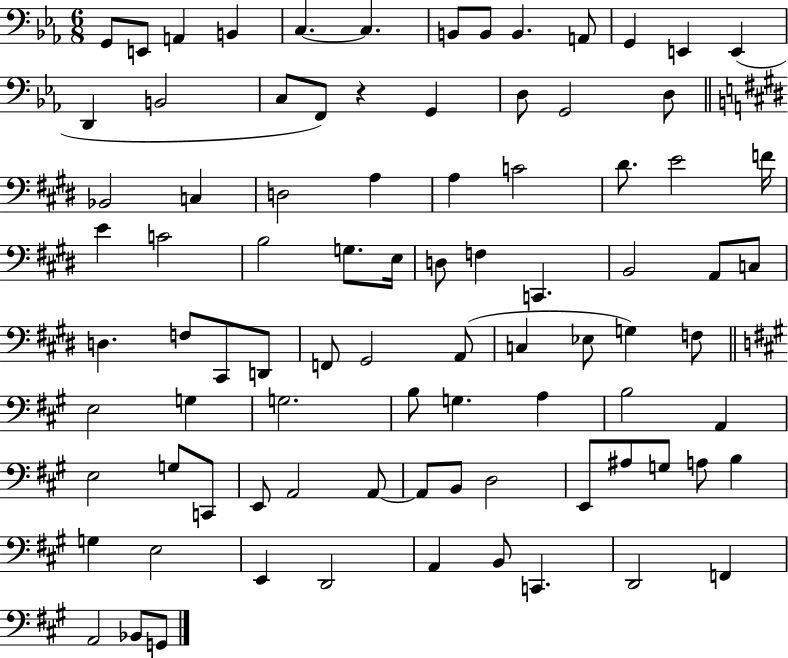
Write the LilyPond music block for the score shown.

{
  \clef bass
  \numericTimeSignature
  \time 6/8
  \key ees \major
  g,8 e,8 a,4 b,4 | c4.~ c4. | b,8 b,8 b,4. a,8 | g,4 e,4 e,4( | \break d,4 b,2 | c8 f,8) r4 g,4 | d8 g,2 d8 | \bar "||" \break \key e \major bes,2 c4 | d2 a4 | a4 c'2 | dis'8. e'2 f'16 | \break e'4 c'2 | b2 g8. e16 | d8 f4 c,4. | b,2 a,8 c8 | \break d4. f8 cis,8 d,8 | f,8 gis,2 a,8( | c4 ees8 g4) f8 | \bar "||" \break \key a \major e2 g4 | g2. | b8 g4. a4 | b2 a,4 | \break e2 g8 c,8 | e,8 a,2 a,8~ | a,8 b,8 d2 | e,8 ais8 g8 a8 b4 | \break g4 e2 | e,4 d,2 | a,4 b,8 c,4. | d,2 f,4 | \break a,2 bes,8 g,8 | \bar "|."
}